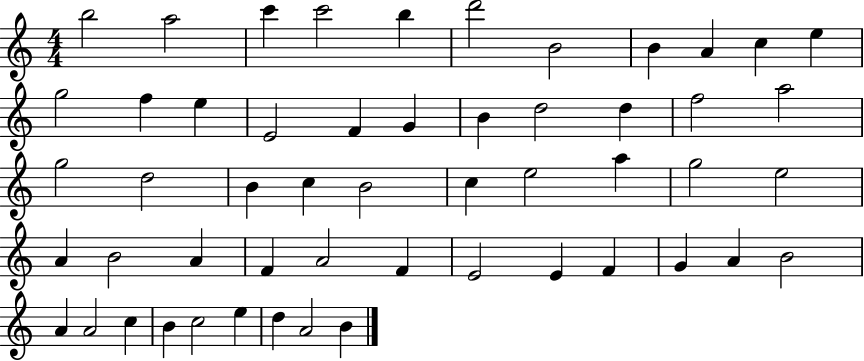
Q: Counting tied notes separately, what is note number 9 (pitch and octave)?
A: A4